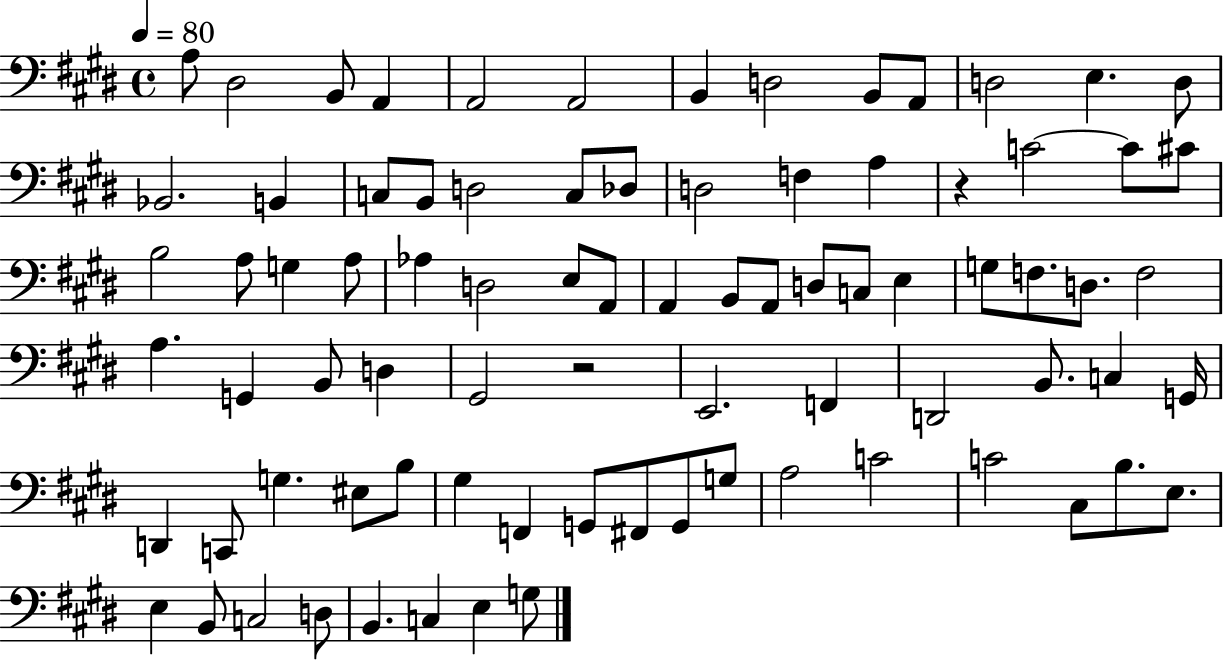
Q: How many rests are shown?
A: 2